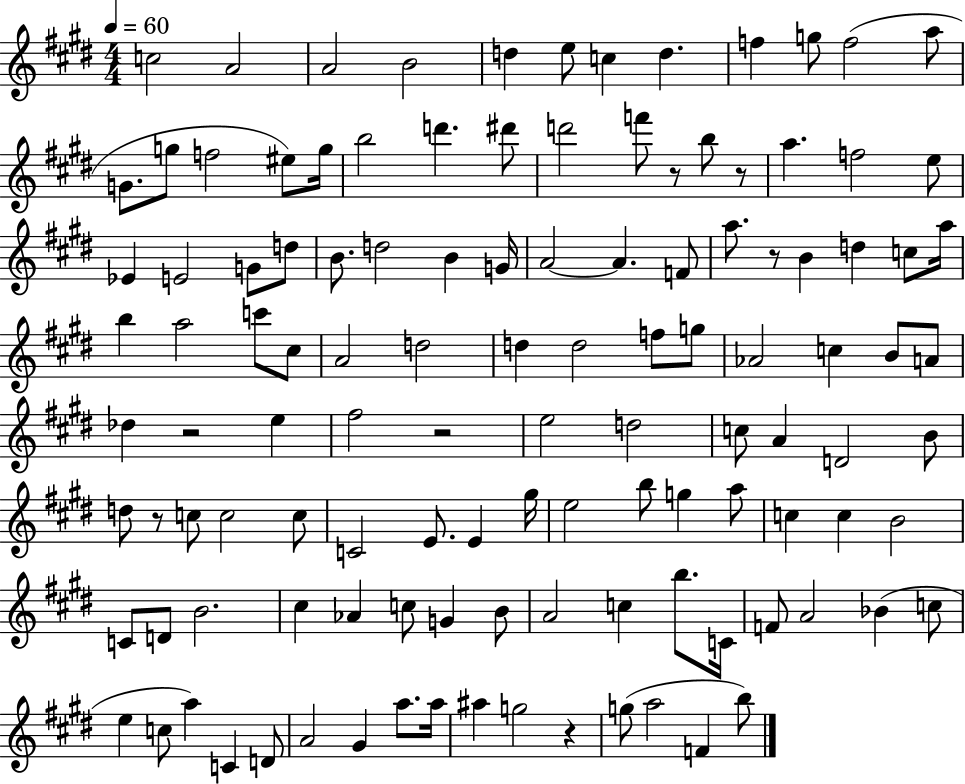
{
  \clef treble
  \numericTimeSignature
  \time 4/4
  \key e \major
  \tempo 4 = 60
  c''2 a'2 | a'2 b'2 | d''4 e''8 c''4 d''4. | f''4 g''8 f''2( a''8 | \break g'8. g''8 f''2 eis''8) g''16 | b''2 d'''4. dis'''8 | d'''2 f'''8 r8 b''8 r8 | a''4. f''2 e''8 | \break ees'4 e'2 g'8 d''8 | b'8. d''2 b'4 g'16 | a'2~ a'4. f'8 | a''8. r8 b'4 d''4 c''8 a''16 | \break b''4 a''2 c'''8 cis''8 | a'2 d''2 | d''4 d''2 f''8 g''8 | aes'2 c''4 b'8 a'8 | \break des''4 r2 e''4 | fis''2 r2 | e''2 d''2 | c''8 a'4 d'2 b'8 | \break d''8 r8 c''8 c''2 c''8 | c'2 e'8. e'4 gis''16 | e''2 b''8 g''4 a''8 | c''4 c''4 b'2 | \break c'8 d'8 b'2. | cis''4 aes'4 c''8 g'4 b'8 | a'2 c''4 b''8. c'16 | f'8 a'2 bes'4( c''8 | \break e''4 c''8 a''4) c'4 d'8 | a'2 gis'4 a''8. a''16 | ais''4 g''2 r4 | g''8( a''2 f'4 b''8) | \break \bar "|."
}